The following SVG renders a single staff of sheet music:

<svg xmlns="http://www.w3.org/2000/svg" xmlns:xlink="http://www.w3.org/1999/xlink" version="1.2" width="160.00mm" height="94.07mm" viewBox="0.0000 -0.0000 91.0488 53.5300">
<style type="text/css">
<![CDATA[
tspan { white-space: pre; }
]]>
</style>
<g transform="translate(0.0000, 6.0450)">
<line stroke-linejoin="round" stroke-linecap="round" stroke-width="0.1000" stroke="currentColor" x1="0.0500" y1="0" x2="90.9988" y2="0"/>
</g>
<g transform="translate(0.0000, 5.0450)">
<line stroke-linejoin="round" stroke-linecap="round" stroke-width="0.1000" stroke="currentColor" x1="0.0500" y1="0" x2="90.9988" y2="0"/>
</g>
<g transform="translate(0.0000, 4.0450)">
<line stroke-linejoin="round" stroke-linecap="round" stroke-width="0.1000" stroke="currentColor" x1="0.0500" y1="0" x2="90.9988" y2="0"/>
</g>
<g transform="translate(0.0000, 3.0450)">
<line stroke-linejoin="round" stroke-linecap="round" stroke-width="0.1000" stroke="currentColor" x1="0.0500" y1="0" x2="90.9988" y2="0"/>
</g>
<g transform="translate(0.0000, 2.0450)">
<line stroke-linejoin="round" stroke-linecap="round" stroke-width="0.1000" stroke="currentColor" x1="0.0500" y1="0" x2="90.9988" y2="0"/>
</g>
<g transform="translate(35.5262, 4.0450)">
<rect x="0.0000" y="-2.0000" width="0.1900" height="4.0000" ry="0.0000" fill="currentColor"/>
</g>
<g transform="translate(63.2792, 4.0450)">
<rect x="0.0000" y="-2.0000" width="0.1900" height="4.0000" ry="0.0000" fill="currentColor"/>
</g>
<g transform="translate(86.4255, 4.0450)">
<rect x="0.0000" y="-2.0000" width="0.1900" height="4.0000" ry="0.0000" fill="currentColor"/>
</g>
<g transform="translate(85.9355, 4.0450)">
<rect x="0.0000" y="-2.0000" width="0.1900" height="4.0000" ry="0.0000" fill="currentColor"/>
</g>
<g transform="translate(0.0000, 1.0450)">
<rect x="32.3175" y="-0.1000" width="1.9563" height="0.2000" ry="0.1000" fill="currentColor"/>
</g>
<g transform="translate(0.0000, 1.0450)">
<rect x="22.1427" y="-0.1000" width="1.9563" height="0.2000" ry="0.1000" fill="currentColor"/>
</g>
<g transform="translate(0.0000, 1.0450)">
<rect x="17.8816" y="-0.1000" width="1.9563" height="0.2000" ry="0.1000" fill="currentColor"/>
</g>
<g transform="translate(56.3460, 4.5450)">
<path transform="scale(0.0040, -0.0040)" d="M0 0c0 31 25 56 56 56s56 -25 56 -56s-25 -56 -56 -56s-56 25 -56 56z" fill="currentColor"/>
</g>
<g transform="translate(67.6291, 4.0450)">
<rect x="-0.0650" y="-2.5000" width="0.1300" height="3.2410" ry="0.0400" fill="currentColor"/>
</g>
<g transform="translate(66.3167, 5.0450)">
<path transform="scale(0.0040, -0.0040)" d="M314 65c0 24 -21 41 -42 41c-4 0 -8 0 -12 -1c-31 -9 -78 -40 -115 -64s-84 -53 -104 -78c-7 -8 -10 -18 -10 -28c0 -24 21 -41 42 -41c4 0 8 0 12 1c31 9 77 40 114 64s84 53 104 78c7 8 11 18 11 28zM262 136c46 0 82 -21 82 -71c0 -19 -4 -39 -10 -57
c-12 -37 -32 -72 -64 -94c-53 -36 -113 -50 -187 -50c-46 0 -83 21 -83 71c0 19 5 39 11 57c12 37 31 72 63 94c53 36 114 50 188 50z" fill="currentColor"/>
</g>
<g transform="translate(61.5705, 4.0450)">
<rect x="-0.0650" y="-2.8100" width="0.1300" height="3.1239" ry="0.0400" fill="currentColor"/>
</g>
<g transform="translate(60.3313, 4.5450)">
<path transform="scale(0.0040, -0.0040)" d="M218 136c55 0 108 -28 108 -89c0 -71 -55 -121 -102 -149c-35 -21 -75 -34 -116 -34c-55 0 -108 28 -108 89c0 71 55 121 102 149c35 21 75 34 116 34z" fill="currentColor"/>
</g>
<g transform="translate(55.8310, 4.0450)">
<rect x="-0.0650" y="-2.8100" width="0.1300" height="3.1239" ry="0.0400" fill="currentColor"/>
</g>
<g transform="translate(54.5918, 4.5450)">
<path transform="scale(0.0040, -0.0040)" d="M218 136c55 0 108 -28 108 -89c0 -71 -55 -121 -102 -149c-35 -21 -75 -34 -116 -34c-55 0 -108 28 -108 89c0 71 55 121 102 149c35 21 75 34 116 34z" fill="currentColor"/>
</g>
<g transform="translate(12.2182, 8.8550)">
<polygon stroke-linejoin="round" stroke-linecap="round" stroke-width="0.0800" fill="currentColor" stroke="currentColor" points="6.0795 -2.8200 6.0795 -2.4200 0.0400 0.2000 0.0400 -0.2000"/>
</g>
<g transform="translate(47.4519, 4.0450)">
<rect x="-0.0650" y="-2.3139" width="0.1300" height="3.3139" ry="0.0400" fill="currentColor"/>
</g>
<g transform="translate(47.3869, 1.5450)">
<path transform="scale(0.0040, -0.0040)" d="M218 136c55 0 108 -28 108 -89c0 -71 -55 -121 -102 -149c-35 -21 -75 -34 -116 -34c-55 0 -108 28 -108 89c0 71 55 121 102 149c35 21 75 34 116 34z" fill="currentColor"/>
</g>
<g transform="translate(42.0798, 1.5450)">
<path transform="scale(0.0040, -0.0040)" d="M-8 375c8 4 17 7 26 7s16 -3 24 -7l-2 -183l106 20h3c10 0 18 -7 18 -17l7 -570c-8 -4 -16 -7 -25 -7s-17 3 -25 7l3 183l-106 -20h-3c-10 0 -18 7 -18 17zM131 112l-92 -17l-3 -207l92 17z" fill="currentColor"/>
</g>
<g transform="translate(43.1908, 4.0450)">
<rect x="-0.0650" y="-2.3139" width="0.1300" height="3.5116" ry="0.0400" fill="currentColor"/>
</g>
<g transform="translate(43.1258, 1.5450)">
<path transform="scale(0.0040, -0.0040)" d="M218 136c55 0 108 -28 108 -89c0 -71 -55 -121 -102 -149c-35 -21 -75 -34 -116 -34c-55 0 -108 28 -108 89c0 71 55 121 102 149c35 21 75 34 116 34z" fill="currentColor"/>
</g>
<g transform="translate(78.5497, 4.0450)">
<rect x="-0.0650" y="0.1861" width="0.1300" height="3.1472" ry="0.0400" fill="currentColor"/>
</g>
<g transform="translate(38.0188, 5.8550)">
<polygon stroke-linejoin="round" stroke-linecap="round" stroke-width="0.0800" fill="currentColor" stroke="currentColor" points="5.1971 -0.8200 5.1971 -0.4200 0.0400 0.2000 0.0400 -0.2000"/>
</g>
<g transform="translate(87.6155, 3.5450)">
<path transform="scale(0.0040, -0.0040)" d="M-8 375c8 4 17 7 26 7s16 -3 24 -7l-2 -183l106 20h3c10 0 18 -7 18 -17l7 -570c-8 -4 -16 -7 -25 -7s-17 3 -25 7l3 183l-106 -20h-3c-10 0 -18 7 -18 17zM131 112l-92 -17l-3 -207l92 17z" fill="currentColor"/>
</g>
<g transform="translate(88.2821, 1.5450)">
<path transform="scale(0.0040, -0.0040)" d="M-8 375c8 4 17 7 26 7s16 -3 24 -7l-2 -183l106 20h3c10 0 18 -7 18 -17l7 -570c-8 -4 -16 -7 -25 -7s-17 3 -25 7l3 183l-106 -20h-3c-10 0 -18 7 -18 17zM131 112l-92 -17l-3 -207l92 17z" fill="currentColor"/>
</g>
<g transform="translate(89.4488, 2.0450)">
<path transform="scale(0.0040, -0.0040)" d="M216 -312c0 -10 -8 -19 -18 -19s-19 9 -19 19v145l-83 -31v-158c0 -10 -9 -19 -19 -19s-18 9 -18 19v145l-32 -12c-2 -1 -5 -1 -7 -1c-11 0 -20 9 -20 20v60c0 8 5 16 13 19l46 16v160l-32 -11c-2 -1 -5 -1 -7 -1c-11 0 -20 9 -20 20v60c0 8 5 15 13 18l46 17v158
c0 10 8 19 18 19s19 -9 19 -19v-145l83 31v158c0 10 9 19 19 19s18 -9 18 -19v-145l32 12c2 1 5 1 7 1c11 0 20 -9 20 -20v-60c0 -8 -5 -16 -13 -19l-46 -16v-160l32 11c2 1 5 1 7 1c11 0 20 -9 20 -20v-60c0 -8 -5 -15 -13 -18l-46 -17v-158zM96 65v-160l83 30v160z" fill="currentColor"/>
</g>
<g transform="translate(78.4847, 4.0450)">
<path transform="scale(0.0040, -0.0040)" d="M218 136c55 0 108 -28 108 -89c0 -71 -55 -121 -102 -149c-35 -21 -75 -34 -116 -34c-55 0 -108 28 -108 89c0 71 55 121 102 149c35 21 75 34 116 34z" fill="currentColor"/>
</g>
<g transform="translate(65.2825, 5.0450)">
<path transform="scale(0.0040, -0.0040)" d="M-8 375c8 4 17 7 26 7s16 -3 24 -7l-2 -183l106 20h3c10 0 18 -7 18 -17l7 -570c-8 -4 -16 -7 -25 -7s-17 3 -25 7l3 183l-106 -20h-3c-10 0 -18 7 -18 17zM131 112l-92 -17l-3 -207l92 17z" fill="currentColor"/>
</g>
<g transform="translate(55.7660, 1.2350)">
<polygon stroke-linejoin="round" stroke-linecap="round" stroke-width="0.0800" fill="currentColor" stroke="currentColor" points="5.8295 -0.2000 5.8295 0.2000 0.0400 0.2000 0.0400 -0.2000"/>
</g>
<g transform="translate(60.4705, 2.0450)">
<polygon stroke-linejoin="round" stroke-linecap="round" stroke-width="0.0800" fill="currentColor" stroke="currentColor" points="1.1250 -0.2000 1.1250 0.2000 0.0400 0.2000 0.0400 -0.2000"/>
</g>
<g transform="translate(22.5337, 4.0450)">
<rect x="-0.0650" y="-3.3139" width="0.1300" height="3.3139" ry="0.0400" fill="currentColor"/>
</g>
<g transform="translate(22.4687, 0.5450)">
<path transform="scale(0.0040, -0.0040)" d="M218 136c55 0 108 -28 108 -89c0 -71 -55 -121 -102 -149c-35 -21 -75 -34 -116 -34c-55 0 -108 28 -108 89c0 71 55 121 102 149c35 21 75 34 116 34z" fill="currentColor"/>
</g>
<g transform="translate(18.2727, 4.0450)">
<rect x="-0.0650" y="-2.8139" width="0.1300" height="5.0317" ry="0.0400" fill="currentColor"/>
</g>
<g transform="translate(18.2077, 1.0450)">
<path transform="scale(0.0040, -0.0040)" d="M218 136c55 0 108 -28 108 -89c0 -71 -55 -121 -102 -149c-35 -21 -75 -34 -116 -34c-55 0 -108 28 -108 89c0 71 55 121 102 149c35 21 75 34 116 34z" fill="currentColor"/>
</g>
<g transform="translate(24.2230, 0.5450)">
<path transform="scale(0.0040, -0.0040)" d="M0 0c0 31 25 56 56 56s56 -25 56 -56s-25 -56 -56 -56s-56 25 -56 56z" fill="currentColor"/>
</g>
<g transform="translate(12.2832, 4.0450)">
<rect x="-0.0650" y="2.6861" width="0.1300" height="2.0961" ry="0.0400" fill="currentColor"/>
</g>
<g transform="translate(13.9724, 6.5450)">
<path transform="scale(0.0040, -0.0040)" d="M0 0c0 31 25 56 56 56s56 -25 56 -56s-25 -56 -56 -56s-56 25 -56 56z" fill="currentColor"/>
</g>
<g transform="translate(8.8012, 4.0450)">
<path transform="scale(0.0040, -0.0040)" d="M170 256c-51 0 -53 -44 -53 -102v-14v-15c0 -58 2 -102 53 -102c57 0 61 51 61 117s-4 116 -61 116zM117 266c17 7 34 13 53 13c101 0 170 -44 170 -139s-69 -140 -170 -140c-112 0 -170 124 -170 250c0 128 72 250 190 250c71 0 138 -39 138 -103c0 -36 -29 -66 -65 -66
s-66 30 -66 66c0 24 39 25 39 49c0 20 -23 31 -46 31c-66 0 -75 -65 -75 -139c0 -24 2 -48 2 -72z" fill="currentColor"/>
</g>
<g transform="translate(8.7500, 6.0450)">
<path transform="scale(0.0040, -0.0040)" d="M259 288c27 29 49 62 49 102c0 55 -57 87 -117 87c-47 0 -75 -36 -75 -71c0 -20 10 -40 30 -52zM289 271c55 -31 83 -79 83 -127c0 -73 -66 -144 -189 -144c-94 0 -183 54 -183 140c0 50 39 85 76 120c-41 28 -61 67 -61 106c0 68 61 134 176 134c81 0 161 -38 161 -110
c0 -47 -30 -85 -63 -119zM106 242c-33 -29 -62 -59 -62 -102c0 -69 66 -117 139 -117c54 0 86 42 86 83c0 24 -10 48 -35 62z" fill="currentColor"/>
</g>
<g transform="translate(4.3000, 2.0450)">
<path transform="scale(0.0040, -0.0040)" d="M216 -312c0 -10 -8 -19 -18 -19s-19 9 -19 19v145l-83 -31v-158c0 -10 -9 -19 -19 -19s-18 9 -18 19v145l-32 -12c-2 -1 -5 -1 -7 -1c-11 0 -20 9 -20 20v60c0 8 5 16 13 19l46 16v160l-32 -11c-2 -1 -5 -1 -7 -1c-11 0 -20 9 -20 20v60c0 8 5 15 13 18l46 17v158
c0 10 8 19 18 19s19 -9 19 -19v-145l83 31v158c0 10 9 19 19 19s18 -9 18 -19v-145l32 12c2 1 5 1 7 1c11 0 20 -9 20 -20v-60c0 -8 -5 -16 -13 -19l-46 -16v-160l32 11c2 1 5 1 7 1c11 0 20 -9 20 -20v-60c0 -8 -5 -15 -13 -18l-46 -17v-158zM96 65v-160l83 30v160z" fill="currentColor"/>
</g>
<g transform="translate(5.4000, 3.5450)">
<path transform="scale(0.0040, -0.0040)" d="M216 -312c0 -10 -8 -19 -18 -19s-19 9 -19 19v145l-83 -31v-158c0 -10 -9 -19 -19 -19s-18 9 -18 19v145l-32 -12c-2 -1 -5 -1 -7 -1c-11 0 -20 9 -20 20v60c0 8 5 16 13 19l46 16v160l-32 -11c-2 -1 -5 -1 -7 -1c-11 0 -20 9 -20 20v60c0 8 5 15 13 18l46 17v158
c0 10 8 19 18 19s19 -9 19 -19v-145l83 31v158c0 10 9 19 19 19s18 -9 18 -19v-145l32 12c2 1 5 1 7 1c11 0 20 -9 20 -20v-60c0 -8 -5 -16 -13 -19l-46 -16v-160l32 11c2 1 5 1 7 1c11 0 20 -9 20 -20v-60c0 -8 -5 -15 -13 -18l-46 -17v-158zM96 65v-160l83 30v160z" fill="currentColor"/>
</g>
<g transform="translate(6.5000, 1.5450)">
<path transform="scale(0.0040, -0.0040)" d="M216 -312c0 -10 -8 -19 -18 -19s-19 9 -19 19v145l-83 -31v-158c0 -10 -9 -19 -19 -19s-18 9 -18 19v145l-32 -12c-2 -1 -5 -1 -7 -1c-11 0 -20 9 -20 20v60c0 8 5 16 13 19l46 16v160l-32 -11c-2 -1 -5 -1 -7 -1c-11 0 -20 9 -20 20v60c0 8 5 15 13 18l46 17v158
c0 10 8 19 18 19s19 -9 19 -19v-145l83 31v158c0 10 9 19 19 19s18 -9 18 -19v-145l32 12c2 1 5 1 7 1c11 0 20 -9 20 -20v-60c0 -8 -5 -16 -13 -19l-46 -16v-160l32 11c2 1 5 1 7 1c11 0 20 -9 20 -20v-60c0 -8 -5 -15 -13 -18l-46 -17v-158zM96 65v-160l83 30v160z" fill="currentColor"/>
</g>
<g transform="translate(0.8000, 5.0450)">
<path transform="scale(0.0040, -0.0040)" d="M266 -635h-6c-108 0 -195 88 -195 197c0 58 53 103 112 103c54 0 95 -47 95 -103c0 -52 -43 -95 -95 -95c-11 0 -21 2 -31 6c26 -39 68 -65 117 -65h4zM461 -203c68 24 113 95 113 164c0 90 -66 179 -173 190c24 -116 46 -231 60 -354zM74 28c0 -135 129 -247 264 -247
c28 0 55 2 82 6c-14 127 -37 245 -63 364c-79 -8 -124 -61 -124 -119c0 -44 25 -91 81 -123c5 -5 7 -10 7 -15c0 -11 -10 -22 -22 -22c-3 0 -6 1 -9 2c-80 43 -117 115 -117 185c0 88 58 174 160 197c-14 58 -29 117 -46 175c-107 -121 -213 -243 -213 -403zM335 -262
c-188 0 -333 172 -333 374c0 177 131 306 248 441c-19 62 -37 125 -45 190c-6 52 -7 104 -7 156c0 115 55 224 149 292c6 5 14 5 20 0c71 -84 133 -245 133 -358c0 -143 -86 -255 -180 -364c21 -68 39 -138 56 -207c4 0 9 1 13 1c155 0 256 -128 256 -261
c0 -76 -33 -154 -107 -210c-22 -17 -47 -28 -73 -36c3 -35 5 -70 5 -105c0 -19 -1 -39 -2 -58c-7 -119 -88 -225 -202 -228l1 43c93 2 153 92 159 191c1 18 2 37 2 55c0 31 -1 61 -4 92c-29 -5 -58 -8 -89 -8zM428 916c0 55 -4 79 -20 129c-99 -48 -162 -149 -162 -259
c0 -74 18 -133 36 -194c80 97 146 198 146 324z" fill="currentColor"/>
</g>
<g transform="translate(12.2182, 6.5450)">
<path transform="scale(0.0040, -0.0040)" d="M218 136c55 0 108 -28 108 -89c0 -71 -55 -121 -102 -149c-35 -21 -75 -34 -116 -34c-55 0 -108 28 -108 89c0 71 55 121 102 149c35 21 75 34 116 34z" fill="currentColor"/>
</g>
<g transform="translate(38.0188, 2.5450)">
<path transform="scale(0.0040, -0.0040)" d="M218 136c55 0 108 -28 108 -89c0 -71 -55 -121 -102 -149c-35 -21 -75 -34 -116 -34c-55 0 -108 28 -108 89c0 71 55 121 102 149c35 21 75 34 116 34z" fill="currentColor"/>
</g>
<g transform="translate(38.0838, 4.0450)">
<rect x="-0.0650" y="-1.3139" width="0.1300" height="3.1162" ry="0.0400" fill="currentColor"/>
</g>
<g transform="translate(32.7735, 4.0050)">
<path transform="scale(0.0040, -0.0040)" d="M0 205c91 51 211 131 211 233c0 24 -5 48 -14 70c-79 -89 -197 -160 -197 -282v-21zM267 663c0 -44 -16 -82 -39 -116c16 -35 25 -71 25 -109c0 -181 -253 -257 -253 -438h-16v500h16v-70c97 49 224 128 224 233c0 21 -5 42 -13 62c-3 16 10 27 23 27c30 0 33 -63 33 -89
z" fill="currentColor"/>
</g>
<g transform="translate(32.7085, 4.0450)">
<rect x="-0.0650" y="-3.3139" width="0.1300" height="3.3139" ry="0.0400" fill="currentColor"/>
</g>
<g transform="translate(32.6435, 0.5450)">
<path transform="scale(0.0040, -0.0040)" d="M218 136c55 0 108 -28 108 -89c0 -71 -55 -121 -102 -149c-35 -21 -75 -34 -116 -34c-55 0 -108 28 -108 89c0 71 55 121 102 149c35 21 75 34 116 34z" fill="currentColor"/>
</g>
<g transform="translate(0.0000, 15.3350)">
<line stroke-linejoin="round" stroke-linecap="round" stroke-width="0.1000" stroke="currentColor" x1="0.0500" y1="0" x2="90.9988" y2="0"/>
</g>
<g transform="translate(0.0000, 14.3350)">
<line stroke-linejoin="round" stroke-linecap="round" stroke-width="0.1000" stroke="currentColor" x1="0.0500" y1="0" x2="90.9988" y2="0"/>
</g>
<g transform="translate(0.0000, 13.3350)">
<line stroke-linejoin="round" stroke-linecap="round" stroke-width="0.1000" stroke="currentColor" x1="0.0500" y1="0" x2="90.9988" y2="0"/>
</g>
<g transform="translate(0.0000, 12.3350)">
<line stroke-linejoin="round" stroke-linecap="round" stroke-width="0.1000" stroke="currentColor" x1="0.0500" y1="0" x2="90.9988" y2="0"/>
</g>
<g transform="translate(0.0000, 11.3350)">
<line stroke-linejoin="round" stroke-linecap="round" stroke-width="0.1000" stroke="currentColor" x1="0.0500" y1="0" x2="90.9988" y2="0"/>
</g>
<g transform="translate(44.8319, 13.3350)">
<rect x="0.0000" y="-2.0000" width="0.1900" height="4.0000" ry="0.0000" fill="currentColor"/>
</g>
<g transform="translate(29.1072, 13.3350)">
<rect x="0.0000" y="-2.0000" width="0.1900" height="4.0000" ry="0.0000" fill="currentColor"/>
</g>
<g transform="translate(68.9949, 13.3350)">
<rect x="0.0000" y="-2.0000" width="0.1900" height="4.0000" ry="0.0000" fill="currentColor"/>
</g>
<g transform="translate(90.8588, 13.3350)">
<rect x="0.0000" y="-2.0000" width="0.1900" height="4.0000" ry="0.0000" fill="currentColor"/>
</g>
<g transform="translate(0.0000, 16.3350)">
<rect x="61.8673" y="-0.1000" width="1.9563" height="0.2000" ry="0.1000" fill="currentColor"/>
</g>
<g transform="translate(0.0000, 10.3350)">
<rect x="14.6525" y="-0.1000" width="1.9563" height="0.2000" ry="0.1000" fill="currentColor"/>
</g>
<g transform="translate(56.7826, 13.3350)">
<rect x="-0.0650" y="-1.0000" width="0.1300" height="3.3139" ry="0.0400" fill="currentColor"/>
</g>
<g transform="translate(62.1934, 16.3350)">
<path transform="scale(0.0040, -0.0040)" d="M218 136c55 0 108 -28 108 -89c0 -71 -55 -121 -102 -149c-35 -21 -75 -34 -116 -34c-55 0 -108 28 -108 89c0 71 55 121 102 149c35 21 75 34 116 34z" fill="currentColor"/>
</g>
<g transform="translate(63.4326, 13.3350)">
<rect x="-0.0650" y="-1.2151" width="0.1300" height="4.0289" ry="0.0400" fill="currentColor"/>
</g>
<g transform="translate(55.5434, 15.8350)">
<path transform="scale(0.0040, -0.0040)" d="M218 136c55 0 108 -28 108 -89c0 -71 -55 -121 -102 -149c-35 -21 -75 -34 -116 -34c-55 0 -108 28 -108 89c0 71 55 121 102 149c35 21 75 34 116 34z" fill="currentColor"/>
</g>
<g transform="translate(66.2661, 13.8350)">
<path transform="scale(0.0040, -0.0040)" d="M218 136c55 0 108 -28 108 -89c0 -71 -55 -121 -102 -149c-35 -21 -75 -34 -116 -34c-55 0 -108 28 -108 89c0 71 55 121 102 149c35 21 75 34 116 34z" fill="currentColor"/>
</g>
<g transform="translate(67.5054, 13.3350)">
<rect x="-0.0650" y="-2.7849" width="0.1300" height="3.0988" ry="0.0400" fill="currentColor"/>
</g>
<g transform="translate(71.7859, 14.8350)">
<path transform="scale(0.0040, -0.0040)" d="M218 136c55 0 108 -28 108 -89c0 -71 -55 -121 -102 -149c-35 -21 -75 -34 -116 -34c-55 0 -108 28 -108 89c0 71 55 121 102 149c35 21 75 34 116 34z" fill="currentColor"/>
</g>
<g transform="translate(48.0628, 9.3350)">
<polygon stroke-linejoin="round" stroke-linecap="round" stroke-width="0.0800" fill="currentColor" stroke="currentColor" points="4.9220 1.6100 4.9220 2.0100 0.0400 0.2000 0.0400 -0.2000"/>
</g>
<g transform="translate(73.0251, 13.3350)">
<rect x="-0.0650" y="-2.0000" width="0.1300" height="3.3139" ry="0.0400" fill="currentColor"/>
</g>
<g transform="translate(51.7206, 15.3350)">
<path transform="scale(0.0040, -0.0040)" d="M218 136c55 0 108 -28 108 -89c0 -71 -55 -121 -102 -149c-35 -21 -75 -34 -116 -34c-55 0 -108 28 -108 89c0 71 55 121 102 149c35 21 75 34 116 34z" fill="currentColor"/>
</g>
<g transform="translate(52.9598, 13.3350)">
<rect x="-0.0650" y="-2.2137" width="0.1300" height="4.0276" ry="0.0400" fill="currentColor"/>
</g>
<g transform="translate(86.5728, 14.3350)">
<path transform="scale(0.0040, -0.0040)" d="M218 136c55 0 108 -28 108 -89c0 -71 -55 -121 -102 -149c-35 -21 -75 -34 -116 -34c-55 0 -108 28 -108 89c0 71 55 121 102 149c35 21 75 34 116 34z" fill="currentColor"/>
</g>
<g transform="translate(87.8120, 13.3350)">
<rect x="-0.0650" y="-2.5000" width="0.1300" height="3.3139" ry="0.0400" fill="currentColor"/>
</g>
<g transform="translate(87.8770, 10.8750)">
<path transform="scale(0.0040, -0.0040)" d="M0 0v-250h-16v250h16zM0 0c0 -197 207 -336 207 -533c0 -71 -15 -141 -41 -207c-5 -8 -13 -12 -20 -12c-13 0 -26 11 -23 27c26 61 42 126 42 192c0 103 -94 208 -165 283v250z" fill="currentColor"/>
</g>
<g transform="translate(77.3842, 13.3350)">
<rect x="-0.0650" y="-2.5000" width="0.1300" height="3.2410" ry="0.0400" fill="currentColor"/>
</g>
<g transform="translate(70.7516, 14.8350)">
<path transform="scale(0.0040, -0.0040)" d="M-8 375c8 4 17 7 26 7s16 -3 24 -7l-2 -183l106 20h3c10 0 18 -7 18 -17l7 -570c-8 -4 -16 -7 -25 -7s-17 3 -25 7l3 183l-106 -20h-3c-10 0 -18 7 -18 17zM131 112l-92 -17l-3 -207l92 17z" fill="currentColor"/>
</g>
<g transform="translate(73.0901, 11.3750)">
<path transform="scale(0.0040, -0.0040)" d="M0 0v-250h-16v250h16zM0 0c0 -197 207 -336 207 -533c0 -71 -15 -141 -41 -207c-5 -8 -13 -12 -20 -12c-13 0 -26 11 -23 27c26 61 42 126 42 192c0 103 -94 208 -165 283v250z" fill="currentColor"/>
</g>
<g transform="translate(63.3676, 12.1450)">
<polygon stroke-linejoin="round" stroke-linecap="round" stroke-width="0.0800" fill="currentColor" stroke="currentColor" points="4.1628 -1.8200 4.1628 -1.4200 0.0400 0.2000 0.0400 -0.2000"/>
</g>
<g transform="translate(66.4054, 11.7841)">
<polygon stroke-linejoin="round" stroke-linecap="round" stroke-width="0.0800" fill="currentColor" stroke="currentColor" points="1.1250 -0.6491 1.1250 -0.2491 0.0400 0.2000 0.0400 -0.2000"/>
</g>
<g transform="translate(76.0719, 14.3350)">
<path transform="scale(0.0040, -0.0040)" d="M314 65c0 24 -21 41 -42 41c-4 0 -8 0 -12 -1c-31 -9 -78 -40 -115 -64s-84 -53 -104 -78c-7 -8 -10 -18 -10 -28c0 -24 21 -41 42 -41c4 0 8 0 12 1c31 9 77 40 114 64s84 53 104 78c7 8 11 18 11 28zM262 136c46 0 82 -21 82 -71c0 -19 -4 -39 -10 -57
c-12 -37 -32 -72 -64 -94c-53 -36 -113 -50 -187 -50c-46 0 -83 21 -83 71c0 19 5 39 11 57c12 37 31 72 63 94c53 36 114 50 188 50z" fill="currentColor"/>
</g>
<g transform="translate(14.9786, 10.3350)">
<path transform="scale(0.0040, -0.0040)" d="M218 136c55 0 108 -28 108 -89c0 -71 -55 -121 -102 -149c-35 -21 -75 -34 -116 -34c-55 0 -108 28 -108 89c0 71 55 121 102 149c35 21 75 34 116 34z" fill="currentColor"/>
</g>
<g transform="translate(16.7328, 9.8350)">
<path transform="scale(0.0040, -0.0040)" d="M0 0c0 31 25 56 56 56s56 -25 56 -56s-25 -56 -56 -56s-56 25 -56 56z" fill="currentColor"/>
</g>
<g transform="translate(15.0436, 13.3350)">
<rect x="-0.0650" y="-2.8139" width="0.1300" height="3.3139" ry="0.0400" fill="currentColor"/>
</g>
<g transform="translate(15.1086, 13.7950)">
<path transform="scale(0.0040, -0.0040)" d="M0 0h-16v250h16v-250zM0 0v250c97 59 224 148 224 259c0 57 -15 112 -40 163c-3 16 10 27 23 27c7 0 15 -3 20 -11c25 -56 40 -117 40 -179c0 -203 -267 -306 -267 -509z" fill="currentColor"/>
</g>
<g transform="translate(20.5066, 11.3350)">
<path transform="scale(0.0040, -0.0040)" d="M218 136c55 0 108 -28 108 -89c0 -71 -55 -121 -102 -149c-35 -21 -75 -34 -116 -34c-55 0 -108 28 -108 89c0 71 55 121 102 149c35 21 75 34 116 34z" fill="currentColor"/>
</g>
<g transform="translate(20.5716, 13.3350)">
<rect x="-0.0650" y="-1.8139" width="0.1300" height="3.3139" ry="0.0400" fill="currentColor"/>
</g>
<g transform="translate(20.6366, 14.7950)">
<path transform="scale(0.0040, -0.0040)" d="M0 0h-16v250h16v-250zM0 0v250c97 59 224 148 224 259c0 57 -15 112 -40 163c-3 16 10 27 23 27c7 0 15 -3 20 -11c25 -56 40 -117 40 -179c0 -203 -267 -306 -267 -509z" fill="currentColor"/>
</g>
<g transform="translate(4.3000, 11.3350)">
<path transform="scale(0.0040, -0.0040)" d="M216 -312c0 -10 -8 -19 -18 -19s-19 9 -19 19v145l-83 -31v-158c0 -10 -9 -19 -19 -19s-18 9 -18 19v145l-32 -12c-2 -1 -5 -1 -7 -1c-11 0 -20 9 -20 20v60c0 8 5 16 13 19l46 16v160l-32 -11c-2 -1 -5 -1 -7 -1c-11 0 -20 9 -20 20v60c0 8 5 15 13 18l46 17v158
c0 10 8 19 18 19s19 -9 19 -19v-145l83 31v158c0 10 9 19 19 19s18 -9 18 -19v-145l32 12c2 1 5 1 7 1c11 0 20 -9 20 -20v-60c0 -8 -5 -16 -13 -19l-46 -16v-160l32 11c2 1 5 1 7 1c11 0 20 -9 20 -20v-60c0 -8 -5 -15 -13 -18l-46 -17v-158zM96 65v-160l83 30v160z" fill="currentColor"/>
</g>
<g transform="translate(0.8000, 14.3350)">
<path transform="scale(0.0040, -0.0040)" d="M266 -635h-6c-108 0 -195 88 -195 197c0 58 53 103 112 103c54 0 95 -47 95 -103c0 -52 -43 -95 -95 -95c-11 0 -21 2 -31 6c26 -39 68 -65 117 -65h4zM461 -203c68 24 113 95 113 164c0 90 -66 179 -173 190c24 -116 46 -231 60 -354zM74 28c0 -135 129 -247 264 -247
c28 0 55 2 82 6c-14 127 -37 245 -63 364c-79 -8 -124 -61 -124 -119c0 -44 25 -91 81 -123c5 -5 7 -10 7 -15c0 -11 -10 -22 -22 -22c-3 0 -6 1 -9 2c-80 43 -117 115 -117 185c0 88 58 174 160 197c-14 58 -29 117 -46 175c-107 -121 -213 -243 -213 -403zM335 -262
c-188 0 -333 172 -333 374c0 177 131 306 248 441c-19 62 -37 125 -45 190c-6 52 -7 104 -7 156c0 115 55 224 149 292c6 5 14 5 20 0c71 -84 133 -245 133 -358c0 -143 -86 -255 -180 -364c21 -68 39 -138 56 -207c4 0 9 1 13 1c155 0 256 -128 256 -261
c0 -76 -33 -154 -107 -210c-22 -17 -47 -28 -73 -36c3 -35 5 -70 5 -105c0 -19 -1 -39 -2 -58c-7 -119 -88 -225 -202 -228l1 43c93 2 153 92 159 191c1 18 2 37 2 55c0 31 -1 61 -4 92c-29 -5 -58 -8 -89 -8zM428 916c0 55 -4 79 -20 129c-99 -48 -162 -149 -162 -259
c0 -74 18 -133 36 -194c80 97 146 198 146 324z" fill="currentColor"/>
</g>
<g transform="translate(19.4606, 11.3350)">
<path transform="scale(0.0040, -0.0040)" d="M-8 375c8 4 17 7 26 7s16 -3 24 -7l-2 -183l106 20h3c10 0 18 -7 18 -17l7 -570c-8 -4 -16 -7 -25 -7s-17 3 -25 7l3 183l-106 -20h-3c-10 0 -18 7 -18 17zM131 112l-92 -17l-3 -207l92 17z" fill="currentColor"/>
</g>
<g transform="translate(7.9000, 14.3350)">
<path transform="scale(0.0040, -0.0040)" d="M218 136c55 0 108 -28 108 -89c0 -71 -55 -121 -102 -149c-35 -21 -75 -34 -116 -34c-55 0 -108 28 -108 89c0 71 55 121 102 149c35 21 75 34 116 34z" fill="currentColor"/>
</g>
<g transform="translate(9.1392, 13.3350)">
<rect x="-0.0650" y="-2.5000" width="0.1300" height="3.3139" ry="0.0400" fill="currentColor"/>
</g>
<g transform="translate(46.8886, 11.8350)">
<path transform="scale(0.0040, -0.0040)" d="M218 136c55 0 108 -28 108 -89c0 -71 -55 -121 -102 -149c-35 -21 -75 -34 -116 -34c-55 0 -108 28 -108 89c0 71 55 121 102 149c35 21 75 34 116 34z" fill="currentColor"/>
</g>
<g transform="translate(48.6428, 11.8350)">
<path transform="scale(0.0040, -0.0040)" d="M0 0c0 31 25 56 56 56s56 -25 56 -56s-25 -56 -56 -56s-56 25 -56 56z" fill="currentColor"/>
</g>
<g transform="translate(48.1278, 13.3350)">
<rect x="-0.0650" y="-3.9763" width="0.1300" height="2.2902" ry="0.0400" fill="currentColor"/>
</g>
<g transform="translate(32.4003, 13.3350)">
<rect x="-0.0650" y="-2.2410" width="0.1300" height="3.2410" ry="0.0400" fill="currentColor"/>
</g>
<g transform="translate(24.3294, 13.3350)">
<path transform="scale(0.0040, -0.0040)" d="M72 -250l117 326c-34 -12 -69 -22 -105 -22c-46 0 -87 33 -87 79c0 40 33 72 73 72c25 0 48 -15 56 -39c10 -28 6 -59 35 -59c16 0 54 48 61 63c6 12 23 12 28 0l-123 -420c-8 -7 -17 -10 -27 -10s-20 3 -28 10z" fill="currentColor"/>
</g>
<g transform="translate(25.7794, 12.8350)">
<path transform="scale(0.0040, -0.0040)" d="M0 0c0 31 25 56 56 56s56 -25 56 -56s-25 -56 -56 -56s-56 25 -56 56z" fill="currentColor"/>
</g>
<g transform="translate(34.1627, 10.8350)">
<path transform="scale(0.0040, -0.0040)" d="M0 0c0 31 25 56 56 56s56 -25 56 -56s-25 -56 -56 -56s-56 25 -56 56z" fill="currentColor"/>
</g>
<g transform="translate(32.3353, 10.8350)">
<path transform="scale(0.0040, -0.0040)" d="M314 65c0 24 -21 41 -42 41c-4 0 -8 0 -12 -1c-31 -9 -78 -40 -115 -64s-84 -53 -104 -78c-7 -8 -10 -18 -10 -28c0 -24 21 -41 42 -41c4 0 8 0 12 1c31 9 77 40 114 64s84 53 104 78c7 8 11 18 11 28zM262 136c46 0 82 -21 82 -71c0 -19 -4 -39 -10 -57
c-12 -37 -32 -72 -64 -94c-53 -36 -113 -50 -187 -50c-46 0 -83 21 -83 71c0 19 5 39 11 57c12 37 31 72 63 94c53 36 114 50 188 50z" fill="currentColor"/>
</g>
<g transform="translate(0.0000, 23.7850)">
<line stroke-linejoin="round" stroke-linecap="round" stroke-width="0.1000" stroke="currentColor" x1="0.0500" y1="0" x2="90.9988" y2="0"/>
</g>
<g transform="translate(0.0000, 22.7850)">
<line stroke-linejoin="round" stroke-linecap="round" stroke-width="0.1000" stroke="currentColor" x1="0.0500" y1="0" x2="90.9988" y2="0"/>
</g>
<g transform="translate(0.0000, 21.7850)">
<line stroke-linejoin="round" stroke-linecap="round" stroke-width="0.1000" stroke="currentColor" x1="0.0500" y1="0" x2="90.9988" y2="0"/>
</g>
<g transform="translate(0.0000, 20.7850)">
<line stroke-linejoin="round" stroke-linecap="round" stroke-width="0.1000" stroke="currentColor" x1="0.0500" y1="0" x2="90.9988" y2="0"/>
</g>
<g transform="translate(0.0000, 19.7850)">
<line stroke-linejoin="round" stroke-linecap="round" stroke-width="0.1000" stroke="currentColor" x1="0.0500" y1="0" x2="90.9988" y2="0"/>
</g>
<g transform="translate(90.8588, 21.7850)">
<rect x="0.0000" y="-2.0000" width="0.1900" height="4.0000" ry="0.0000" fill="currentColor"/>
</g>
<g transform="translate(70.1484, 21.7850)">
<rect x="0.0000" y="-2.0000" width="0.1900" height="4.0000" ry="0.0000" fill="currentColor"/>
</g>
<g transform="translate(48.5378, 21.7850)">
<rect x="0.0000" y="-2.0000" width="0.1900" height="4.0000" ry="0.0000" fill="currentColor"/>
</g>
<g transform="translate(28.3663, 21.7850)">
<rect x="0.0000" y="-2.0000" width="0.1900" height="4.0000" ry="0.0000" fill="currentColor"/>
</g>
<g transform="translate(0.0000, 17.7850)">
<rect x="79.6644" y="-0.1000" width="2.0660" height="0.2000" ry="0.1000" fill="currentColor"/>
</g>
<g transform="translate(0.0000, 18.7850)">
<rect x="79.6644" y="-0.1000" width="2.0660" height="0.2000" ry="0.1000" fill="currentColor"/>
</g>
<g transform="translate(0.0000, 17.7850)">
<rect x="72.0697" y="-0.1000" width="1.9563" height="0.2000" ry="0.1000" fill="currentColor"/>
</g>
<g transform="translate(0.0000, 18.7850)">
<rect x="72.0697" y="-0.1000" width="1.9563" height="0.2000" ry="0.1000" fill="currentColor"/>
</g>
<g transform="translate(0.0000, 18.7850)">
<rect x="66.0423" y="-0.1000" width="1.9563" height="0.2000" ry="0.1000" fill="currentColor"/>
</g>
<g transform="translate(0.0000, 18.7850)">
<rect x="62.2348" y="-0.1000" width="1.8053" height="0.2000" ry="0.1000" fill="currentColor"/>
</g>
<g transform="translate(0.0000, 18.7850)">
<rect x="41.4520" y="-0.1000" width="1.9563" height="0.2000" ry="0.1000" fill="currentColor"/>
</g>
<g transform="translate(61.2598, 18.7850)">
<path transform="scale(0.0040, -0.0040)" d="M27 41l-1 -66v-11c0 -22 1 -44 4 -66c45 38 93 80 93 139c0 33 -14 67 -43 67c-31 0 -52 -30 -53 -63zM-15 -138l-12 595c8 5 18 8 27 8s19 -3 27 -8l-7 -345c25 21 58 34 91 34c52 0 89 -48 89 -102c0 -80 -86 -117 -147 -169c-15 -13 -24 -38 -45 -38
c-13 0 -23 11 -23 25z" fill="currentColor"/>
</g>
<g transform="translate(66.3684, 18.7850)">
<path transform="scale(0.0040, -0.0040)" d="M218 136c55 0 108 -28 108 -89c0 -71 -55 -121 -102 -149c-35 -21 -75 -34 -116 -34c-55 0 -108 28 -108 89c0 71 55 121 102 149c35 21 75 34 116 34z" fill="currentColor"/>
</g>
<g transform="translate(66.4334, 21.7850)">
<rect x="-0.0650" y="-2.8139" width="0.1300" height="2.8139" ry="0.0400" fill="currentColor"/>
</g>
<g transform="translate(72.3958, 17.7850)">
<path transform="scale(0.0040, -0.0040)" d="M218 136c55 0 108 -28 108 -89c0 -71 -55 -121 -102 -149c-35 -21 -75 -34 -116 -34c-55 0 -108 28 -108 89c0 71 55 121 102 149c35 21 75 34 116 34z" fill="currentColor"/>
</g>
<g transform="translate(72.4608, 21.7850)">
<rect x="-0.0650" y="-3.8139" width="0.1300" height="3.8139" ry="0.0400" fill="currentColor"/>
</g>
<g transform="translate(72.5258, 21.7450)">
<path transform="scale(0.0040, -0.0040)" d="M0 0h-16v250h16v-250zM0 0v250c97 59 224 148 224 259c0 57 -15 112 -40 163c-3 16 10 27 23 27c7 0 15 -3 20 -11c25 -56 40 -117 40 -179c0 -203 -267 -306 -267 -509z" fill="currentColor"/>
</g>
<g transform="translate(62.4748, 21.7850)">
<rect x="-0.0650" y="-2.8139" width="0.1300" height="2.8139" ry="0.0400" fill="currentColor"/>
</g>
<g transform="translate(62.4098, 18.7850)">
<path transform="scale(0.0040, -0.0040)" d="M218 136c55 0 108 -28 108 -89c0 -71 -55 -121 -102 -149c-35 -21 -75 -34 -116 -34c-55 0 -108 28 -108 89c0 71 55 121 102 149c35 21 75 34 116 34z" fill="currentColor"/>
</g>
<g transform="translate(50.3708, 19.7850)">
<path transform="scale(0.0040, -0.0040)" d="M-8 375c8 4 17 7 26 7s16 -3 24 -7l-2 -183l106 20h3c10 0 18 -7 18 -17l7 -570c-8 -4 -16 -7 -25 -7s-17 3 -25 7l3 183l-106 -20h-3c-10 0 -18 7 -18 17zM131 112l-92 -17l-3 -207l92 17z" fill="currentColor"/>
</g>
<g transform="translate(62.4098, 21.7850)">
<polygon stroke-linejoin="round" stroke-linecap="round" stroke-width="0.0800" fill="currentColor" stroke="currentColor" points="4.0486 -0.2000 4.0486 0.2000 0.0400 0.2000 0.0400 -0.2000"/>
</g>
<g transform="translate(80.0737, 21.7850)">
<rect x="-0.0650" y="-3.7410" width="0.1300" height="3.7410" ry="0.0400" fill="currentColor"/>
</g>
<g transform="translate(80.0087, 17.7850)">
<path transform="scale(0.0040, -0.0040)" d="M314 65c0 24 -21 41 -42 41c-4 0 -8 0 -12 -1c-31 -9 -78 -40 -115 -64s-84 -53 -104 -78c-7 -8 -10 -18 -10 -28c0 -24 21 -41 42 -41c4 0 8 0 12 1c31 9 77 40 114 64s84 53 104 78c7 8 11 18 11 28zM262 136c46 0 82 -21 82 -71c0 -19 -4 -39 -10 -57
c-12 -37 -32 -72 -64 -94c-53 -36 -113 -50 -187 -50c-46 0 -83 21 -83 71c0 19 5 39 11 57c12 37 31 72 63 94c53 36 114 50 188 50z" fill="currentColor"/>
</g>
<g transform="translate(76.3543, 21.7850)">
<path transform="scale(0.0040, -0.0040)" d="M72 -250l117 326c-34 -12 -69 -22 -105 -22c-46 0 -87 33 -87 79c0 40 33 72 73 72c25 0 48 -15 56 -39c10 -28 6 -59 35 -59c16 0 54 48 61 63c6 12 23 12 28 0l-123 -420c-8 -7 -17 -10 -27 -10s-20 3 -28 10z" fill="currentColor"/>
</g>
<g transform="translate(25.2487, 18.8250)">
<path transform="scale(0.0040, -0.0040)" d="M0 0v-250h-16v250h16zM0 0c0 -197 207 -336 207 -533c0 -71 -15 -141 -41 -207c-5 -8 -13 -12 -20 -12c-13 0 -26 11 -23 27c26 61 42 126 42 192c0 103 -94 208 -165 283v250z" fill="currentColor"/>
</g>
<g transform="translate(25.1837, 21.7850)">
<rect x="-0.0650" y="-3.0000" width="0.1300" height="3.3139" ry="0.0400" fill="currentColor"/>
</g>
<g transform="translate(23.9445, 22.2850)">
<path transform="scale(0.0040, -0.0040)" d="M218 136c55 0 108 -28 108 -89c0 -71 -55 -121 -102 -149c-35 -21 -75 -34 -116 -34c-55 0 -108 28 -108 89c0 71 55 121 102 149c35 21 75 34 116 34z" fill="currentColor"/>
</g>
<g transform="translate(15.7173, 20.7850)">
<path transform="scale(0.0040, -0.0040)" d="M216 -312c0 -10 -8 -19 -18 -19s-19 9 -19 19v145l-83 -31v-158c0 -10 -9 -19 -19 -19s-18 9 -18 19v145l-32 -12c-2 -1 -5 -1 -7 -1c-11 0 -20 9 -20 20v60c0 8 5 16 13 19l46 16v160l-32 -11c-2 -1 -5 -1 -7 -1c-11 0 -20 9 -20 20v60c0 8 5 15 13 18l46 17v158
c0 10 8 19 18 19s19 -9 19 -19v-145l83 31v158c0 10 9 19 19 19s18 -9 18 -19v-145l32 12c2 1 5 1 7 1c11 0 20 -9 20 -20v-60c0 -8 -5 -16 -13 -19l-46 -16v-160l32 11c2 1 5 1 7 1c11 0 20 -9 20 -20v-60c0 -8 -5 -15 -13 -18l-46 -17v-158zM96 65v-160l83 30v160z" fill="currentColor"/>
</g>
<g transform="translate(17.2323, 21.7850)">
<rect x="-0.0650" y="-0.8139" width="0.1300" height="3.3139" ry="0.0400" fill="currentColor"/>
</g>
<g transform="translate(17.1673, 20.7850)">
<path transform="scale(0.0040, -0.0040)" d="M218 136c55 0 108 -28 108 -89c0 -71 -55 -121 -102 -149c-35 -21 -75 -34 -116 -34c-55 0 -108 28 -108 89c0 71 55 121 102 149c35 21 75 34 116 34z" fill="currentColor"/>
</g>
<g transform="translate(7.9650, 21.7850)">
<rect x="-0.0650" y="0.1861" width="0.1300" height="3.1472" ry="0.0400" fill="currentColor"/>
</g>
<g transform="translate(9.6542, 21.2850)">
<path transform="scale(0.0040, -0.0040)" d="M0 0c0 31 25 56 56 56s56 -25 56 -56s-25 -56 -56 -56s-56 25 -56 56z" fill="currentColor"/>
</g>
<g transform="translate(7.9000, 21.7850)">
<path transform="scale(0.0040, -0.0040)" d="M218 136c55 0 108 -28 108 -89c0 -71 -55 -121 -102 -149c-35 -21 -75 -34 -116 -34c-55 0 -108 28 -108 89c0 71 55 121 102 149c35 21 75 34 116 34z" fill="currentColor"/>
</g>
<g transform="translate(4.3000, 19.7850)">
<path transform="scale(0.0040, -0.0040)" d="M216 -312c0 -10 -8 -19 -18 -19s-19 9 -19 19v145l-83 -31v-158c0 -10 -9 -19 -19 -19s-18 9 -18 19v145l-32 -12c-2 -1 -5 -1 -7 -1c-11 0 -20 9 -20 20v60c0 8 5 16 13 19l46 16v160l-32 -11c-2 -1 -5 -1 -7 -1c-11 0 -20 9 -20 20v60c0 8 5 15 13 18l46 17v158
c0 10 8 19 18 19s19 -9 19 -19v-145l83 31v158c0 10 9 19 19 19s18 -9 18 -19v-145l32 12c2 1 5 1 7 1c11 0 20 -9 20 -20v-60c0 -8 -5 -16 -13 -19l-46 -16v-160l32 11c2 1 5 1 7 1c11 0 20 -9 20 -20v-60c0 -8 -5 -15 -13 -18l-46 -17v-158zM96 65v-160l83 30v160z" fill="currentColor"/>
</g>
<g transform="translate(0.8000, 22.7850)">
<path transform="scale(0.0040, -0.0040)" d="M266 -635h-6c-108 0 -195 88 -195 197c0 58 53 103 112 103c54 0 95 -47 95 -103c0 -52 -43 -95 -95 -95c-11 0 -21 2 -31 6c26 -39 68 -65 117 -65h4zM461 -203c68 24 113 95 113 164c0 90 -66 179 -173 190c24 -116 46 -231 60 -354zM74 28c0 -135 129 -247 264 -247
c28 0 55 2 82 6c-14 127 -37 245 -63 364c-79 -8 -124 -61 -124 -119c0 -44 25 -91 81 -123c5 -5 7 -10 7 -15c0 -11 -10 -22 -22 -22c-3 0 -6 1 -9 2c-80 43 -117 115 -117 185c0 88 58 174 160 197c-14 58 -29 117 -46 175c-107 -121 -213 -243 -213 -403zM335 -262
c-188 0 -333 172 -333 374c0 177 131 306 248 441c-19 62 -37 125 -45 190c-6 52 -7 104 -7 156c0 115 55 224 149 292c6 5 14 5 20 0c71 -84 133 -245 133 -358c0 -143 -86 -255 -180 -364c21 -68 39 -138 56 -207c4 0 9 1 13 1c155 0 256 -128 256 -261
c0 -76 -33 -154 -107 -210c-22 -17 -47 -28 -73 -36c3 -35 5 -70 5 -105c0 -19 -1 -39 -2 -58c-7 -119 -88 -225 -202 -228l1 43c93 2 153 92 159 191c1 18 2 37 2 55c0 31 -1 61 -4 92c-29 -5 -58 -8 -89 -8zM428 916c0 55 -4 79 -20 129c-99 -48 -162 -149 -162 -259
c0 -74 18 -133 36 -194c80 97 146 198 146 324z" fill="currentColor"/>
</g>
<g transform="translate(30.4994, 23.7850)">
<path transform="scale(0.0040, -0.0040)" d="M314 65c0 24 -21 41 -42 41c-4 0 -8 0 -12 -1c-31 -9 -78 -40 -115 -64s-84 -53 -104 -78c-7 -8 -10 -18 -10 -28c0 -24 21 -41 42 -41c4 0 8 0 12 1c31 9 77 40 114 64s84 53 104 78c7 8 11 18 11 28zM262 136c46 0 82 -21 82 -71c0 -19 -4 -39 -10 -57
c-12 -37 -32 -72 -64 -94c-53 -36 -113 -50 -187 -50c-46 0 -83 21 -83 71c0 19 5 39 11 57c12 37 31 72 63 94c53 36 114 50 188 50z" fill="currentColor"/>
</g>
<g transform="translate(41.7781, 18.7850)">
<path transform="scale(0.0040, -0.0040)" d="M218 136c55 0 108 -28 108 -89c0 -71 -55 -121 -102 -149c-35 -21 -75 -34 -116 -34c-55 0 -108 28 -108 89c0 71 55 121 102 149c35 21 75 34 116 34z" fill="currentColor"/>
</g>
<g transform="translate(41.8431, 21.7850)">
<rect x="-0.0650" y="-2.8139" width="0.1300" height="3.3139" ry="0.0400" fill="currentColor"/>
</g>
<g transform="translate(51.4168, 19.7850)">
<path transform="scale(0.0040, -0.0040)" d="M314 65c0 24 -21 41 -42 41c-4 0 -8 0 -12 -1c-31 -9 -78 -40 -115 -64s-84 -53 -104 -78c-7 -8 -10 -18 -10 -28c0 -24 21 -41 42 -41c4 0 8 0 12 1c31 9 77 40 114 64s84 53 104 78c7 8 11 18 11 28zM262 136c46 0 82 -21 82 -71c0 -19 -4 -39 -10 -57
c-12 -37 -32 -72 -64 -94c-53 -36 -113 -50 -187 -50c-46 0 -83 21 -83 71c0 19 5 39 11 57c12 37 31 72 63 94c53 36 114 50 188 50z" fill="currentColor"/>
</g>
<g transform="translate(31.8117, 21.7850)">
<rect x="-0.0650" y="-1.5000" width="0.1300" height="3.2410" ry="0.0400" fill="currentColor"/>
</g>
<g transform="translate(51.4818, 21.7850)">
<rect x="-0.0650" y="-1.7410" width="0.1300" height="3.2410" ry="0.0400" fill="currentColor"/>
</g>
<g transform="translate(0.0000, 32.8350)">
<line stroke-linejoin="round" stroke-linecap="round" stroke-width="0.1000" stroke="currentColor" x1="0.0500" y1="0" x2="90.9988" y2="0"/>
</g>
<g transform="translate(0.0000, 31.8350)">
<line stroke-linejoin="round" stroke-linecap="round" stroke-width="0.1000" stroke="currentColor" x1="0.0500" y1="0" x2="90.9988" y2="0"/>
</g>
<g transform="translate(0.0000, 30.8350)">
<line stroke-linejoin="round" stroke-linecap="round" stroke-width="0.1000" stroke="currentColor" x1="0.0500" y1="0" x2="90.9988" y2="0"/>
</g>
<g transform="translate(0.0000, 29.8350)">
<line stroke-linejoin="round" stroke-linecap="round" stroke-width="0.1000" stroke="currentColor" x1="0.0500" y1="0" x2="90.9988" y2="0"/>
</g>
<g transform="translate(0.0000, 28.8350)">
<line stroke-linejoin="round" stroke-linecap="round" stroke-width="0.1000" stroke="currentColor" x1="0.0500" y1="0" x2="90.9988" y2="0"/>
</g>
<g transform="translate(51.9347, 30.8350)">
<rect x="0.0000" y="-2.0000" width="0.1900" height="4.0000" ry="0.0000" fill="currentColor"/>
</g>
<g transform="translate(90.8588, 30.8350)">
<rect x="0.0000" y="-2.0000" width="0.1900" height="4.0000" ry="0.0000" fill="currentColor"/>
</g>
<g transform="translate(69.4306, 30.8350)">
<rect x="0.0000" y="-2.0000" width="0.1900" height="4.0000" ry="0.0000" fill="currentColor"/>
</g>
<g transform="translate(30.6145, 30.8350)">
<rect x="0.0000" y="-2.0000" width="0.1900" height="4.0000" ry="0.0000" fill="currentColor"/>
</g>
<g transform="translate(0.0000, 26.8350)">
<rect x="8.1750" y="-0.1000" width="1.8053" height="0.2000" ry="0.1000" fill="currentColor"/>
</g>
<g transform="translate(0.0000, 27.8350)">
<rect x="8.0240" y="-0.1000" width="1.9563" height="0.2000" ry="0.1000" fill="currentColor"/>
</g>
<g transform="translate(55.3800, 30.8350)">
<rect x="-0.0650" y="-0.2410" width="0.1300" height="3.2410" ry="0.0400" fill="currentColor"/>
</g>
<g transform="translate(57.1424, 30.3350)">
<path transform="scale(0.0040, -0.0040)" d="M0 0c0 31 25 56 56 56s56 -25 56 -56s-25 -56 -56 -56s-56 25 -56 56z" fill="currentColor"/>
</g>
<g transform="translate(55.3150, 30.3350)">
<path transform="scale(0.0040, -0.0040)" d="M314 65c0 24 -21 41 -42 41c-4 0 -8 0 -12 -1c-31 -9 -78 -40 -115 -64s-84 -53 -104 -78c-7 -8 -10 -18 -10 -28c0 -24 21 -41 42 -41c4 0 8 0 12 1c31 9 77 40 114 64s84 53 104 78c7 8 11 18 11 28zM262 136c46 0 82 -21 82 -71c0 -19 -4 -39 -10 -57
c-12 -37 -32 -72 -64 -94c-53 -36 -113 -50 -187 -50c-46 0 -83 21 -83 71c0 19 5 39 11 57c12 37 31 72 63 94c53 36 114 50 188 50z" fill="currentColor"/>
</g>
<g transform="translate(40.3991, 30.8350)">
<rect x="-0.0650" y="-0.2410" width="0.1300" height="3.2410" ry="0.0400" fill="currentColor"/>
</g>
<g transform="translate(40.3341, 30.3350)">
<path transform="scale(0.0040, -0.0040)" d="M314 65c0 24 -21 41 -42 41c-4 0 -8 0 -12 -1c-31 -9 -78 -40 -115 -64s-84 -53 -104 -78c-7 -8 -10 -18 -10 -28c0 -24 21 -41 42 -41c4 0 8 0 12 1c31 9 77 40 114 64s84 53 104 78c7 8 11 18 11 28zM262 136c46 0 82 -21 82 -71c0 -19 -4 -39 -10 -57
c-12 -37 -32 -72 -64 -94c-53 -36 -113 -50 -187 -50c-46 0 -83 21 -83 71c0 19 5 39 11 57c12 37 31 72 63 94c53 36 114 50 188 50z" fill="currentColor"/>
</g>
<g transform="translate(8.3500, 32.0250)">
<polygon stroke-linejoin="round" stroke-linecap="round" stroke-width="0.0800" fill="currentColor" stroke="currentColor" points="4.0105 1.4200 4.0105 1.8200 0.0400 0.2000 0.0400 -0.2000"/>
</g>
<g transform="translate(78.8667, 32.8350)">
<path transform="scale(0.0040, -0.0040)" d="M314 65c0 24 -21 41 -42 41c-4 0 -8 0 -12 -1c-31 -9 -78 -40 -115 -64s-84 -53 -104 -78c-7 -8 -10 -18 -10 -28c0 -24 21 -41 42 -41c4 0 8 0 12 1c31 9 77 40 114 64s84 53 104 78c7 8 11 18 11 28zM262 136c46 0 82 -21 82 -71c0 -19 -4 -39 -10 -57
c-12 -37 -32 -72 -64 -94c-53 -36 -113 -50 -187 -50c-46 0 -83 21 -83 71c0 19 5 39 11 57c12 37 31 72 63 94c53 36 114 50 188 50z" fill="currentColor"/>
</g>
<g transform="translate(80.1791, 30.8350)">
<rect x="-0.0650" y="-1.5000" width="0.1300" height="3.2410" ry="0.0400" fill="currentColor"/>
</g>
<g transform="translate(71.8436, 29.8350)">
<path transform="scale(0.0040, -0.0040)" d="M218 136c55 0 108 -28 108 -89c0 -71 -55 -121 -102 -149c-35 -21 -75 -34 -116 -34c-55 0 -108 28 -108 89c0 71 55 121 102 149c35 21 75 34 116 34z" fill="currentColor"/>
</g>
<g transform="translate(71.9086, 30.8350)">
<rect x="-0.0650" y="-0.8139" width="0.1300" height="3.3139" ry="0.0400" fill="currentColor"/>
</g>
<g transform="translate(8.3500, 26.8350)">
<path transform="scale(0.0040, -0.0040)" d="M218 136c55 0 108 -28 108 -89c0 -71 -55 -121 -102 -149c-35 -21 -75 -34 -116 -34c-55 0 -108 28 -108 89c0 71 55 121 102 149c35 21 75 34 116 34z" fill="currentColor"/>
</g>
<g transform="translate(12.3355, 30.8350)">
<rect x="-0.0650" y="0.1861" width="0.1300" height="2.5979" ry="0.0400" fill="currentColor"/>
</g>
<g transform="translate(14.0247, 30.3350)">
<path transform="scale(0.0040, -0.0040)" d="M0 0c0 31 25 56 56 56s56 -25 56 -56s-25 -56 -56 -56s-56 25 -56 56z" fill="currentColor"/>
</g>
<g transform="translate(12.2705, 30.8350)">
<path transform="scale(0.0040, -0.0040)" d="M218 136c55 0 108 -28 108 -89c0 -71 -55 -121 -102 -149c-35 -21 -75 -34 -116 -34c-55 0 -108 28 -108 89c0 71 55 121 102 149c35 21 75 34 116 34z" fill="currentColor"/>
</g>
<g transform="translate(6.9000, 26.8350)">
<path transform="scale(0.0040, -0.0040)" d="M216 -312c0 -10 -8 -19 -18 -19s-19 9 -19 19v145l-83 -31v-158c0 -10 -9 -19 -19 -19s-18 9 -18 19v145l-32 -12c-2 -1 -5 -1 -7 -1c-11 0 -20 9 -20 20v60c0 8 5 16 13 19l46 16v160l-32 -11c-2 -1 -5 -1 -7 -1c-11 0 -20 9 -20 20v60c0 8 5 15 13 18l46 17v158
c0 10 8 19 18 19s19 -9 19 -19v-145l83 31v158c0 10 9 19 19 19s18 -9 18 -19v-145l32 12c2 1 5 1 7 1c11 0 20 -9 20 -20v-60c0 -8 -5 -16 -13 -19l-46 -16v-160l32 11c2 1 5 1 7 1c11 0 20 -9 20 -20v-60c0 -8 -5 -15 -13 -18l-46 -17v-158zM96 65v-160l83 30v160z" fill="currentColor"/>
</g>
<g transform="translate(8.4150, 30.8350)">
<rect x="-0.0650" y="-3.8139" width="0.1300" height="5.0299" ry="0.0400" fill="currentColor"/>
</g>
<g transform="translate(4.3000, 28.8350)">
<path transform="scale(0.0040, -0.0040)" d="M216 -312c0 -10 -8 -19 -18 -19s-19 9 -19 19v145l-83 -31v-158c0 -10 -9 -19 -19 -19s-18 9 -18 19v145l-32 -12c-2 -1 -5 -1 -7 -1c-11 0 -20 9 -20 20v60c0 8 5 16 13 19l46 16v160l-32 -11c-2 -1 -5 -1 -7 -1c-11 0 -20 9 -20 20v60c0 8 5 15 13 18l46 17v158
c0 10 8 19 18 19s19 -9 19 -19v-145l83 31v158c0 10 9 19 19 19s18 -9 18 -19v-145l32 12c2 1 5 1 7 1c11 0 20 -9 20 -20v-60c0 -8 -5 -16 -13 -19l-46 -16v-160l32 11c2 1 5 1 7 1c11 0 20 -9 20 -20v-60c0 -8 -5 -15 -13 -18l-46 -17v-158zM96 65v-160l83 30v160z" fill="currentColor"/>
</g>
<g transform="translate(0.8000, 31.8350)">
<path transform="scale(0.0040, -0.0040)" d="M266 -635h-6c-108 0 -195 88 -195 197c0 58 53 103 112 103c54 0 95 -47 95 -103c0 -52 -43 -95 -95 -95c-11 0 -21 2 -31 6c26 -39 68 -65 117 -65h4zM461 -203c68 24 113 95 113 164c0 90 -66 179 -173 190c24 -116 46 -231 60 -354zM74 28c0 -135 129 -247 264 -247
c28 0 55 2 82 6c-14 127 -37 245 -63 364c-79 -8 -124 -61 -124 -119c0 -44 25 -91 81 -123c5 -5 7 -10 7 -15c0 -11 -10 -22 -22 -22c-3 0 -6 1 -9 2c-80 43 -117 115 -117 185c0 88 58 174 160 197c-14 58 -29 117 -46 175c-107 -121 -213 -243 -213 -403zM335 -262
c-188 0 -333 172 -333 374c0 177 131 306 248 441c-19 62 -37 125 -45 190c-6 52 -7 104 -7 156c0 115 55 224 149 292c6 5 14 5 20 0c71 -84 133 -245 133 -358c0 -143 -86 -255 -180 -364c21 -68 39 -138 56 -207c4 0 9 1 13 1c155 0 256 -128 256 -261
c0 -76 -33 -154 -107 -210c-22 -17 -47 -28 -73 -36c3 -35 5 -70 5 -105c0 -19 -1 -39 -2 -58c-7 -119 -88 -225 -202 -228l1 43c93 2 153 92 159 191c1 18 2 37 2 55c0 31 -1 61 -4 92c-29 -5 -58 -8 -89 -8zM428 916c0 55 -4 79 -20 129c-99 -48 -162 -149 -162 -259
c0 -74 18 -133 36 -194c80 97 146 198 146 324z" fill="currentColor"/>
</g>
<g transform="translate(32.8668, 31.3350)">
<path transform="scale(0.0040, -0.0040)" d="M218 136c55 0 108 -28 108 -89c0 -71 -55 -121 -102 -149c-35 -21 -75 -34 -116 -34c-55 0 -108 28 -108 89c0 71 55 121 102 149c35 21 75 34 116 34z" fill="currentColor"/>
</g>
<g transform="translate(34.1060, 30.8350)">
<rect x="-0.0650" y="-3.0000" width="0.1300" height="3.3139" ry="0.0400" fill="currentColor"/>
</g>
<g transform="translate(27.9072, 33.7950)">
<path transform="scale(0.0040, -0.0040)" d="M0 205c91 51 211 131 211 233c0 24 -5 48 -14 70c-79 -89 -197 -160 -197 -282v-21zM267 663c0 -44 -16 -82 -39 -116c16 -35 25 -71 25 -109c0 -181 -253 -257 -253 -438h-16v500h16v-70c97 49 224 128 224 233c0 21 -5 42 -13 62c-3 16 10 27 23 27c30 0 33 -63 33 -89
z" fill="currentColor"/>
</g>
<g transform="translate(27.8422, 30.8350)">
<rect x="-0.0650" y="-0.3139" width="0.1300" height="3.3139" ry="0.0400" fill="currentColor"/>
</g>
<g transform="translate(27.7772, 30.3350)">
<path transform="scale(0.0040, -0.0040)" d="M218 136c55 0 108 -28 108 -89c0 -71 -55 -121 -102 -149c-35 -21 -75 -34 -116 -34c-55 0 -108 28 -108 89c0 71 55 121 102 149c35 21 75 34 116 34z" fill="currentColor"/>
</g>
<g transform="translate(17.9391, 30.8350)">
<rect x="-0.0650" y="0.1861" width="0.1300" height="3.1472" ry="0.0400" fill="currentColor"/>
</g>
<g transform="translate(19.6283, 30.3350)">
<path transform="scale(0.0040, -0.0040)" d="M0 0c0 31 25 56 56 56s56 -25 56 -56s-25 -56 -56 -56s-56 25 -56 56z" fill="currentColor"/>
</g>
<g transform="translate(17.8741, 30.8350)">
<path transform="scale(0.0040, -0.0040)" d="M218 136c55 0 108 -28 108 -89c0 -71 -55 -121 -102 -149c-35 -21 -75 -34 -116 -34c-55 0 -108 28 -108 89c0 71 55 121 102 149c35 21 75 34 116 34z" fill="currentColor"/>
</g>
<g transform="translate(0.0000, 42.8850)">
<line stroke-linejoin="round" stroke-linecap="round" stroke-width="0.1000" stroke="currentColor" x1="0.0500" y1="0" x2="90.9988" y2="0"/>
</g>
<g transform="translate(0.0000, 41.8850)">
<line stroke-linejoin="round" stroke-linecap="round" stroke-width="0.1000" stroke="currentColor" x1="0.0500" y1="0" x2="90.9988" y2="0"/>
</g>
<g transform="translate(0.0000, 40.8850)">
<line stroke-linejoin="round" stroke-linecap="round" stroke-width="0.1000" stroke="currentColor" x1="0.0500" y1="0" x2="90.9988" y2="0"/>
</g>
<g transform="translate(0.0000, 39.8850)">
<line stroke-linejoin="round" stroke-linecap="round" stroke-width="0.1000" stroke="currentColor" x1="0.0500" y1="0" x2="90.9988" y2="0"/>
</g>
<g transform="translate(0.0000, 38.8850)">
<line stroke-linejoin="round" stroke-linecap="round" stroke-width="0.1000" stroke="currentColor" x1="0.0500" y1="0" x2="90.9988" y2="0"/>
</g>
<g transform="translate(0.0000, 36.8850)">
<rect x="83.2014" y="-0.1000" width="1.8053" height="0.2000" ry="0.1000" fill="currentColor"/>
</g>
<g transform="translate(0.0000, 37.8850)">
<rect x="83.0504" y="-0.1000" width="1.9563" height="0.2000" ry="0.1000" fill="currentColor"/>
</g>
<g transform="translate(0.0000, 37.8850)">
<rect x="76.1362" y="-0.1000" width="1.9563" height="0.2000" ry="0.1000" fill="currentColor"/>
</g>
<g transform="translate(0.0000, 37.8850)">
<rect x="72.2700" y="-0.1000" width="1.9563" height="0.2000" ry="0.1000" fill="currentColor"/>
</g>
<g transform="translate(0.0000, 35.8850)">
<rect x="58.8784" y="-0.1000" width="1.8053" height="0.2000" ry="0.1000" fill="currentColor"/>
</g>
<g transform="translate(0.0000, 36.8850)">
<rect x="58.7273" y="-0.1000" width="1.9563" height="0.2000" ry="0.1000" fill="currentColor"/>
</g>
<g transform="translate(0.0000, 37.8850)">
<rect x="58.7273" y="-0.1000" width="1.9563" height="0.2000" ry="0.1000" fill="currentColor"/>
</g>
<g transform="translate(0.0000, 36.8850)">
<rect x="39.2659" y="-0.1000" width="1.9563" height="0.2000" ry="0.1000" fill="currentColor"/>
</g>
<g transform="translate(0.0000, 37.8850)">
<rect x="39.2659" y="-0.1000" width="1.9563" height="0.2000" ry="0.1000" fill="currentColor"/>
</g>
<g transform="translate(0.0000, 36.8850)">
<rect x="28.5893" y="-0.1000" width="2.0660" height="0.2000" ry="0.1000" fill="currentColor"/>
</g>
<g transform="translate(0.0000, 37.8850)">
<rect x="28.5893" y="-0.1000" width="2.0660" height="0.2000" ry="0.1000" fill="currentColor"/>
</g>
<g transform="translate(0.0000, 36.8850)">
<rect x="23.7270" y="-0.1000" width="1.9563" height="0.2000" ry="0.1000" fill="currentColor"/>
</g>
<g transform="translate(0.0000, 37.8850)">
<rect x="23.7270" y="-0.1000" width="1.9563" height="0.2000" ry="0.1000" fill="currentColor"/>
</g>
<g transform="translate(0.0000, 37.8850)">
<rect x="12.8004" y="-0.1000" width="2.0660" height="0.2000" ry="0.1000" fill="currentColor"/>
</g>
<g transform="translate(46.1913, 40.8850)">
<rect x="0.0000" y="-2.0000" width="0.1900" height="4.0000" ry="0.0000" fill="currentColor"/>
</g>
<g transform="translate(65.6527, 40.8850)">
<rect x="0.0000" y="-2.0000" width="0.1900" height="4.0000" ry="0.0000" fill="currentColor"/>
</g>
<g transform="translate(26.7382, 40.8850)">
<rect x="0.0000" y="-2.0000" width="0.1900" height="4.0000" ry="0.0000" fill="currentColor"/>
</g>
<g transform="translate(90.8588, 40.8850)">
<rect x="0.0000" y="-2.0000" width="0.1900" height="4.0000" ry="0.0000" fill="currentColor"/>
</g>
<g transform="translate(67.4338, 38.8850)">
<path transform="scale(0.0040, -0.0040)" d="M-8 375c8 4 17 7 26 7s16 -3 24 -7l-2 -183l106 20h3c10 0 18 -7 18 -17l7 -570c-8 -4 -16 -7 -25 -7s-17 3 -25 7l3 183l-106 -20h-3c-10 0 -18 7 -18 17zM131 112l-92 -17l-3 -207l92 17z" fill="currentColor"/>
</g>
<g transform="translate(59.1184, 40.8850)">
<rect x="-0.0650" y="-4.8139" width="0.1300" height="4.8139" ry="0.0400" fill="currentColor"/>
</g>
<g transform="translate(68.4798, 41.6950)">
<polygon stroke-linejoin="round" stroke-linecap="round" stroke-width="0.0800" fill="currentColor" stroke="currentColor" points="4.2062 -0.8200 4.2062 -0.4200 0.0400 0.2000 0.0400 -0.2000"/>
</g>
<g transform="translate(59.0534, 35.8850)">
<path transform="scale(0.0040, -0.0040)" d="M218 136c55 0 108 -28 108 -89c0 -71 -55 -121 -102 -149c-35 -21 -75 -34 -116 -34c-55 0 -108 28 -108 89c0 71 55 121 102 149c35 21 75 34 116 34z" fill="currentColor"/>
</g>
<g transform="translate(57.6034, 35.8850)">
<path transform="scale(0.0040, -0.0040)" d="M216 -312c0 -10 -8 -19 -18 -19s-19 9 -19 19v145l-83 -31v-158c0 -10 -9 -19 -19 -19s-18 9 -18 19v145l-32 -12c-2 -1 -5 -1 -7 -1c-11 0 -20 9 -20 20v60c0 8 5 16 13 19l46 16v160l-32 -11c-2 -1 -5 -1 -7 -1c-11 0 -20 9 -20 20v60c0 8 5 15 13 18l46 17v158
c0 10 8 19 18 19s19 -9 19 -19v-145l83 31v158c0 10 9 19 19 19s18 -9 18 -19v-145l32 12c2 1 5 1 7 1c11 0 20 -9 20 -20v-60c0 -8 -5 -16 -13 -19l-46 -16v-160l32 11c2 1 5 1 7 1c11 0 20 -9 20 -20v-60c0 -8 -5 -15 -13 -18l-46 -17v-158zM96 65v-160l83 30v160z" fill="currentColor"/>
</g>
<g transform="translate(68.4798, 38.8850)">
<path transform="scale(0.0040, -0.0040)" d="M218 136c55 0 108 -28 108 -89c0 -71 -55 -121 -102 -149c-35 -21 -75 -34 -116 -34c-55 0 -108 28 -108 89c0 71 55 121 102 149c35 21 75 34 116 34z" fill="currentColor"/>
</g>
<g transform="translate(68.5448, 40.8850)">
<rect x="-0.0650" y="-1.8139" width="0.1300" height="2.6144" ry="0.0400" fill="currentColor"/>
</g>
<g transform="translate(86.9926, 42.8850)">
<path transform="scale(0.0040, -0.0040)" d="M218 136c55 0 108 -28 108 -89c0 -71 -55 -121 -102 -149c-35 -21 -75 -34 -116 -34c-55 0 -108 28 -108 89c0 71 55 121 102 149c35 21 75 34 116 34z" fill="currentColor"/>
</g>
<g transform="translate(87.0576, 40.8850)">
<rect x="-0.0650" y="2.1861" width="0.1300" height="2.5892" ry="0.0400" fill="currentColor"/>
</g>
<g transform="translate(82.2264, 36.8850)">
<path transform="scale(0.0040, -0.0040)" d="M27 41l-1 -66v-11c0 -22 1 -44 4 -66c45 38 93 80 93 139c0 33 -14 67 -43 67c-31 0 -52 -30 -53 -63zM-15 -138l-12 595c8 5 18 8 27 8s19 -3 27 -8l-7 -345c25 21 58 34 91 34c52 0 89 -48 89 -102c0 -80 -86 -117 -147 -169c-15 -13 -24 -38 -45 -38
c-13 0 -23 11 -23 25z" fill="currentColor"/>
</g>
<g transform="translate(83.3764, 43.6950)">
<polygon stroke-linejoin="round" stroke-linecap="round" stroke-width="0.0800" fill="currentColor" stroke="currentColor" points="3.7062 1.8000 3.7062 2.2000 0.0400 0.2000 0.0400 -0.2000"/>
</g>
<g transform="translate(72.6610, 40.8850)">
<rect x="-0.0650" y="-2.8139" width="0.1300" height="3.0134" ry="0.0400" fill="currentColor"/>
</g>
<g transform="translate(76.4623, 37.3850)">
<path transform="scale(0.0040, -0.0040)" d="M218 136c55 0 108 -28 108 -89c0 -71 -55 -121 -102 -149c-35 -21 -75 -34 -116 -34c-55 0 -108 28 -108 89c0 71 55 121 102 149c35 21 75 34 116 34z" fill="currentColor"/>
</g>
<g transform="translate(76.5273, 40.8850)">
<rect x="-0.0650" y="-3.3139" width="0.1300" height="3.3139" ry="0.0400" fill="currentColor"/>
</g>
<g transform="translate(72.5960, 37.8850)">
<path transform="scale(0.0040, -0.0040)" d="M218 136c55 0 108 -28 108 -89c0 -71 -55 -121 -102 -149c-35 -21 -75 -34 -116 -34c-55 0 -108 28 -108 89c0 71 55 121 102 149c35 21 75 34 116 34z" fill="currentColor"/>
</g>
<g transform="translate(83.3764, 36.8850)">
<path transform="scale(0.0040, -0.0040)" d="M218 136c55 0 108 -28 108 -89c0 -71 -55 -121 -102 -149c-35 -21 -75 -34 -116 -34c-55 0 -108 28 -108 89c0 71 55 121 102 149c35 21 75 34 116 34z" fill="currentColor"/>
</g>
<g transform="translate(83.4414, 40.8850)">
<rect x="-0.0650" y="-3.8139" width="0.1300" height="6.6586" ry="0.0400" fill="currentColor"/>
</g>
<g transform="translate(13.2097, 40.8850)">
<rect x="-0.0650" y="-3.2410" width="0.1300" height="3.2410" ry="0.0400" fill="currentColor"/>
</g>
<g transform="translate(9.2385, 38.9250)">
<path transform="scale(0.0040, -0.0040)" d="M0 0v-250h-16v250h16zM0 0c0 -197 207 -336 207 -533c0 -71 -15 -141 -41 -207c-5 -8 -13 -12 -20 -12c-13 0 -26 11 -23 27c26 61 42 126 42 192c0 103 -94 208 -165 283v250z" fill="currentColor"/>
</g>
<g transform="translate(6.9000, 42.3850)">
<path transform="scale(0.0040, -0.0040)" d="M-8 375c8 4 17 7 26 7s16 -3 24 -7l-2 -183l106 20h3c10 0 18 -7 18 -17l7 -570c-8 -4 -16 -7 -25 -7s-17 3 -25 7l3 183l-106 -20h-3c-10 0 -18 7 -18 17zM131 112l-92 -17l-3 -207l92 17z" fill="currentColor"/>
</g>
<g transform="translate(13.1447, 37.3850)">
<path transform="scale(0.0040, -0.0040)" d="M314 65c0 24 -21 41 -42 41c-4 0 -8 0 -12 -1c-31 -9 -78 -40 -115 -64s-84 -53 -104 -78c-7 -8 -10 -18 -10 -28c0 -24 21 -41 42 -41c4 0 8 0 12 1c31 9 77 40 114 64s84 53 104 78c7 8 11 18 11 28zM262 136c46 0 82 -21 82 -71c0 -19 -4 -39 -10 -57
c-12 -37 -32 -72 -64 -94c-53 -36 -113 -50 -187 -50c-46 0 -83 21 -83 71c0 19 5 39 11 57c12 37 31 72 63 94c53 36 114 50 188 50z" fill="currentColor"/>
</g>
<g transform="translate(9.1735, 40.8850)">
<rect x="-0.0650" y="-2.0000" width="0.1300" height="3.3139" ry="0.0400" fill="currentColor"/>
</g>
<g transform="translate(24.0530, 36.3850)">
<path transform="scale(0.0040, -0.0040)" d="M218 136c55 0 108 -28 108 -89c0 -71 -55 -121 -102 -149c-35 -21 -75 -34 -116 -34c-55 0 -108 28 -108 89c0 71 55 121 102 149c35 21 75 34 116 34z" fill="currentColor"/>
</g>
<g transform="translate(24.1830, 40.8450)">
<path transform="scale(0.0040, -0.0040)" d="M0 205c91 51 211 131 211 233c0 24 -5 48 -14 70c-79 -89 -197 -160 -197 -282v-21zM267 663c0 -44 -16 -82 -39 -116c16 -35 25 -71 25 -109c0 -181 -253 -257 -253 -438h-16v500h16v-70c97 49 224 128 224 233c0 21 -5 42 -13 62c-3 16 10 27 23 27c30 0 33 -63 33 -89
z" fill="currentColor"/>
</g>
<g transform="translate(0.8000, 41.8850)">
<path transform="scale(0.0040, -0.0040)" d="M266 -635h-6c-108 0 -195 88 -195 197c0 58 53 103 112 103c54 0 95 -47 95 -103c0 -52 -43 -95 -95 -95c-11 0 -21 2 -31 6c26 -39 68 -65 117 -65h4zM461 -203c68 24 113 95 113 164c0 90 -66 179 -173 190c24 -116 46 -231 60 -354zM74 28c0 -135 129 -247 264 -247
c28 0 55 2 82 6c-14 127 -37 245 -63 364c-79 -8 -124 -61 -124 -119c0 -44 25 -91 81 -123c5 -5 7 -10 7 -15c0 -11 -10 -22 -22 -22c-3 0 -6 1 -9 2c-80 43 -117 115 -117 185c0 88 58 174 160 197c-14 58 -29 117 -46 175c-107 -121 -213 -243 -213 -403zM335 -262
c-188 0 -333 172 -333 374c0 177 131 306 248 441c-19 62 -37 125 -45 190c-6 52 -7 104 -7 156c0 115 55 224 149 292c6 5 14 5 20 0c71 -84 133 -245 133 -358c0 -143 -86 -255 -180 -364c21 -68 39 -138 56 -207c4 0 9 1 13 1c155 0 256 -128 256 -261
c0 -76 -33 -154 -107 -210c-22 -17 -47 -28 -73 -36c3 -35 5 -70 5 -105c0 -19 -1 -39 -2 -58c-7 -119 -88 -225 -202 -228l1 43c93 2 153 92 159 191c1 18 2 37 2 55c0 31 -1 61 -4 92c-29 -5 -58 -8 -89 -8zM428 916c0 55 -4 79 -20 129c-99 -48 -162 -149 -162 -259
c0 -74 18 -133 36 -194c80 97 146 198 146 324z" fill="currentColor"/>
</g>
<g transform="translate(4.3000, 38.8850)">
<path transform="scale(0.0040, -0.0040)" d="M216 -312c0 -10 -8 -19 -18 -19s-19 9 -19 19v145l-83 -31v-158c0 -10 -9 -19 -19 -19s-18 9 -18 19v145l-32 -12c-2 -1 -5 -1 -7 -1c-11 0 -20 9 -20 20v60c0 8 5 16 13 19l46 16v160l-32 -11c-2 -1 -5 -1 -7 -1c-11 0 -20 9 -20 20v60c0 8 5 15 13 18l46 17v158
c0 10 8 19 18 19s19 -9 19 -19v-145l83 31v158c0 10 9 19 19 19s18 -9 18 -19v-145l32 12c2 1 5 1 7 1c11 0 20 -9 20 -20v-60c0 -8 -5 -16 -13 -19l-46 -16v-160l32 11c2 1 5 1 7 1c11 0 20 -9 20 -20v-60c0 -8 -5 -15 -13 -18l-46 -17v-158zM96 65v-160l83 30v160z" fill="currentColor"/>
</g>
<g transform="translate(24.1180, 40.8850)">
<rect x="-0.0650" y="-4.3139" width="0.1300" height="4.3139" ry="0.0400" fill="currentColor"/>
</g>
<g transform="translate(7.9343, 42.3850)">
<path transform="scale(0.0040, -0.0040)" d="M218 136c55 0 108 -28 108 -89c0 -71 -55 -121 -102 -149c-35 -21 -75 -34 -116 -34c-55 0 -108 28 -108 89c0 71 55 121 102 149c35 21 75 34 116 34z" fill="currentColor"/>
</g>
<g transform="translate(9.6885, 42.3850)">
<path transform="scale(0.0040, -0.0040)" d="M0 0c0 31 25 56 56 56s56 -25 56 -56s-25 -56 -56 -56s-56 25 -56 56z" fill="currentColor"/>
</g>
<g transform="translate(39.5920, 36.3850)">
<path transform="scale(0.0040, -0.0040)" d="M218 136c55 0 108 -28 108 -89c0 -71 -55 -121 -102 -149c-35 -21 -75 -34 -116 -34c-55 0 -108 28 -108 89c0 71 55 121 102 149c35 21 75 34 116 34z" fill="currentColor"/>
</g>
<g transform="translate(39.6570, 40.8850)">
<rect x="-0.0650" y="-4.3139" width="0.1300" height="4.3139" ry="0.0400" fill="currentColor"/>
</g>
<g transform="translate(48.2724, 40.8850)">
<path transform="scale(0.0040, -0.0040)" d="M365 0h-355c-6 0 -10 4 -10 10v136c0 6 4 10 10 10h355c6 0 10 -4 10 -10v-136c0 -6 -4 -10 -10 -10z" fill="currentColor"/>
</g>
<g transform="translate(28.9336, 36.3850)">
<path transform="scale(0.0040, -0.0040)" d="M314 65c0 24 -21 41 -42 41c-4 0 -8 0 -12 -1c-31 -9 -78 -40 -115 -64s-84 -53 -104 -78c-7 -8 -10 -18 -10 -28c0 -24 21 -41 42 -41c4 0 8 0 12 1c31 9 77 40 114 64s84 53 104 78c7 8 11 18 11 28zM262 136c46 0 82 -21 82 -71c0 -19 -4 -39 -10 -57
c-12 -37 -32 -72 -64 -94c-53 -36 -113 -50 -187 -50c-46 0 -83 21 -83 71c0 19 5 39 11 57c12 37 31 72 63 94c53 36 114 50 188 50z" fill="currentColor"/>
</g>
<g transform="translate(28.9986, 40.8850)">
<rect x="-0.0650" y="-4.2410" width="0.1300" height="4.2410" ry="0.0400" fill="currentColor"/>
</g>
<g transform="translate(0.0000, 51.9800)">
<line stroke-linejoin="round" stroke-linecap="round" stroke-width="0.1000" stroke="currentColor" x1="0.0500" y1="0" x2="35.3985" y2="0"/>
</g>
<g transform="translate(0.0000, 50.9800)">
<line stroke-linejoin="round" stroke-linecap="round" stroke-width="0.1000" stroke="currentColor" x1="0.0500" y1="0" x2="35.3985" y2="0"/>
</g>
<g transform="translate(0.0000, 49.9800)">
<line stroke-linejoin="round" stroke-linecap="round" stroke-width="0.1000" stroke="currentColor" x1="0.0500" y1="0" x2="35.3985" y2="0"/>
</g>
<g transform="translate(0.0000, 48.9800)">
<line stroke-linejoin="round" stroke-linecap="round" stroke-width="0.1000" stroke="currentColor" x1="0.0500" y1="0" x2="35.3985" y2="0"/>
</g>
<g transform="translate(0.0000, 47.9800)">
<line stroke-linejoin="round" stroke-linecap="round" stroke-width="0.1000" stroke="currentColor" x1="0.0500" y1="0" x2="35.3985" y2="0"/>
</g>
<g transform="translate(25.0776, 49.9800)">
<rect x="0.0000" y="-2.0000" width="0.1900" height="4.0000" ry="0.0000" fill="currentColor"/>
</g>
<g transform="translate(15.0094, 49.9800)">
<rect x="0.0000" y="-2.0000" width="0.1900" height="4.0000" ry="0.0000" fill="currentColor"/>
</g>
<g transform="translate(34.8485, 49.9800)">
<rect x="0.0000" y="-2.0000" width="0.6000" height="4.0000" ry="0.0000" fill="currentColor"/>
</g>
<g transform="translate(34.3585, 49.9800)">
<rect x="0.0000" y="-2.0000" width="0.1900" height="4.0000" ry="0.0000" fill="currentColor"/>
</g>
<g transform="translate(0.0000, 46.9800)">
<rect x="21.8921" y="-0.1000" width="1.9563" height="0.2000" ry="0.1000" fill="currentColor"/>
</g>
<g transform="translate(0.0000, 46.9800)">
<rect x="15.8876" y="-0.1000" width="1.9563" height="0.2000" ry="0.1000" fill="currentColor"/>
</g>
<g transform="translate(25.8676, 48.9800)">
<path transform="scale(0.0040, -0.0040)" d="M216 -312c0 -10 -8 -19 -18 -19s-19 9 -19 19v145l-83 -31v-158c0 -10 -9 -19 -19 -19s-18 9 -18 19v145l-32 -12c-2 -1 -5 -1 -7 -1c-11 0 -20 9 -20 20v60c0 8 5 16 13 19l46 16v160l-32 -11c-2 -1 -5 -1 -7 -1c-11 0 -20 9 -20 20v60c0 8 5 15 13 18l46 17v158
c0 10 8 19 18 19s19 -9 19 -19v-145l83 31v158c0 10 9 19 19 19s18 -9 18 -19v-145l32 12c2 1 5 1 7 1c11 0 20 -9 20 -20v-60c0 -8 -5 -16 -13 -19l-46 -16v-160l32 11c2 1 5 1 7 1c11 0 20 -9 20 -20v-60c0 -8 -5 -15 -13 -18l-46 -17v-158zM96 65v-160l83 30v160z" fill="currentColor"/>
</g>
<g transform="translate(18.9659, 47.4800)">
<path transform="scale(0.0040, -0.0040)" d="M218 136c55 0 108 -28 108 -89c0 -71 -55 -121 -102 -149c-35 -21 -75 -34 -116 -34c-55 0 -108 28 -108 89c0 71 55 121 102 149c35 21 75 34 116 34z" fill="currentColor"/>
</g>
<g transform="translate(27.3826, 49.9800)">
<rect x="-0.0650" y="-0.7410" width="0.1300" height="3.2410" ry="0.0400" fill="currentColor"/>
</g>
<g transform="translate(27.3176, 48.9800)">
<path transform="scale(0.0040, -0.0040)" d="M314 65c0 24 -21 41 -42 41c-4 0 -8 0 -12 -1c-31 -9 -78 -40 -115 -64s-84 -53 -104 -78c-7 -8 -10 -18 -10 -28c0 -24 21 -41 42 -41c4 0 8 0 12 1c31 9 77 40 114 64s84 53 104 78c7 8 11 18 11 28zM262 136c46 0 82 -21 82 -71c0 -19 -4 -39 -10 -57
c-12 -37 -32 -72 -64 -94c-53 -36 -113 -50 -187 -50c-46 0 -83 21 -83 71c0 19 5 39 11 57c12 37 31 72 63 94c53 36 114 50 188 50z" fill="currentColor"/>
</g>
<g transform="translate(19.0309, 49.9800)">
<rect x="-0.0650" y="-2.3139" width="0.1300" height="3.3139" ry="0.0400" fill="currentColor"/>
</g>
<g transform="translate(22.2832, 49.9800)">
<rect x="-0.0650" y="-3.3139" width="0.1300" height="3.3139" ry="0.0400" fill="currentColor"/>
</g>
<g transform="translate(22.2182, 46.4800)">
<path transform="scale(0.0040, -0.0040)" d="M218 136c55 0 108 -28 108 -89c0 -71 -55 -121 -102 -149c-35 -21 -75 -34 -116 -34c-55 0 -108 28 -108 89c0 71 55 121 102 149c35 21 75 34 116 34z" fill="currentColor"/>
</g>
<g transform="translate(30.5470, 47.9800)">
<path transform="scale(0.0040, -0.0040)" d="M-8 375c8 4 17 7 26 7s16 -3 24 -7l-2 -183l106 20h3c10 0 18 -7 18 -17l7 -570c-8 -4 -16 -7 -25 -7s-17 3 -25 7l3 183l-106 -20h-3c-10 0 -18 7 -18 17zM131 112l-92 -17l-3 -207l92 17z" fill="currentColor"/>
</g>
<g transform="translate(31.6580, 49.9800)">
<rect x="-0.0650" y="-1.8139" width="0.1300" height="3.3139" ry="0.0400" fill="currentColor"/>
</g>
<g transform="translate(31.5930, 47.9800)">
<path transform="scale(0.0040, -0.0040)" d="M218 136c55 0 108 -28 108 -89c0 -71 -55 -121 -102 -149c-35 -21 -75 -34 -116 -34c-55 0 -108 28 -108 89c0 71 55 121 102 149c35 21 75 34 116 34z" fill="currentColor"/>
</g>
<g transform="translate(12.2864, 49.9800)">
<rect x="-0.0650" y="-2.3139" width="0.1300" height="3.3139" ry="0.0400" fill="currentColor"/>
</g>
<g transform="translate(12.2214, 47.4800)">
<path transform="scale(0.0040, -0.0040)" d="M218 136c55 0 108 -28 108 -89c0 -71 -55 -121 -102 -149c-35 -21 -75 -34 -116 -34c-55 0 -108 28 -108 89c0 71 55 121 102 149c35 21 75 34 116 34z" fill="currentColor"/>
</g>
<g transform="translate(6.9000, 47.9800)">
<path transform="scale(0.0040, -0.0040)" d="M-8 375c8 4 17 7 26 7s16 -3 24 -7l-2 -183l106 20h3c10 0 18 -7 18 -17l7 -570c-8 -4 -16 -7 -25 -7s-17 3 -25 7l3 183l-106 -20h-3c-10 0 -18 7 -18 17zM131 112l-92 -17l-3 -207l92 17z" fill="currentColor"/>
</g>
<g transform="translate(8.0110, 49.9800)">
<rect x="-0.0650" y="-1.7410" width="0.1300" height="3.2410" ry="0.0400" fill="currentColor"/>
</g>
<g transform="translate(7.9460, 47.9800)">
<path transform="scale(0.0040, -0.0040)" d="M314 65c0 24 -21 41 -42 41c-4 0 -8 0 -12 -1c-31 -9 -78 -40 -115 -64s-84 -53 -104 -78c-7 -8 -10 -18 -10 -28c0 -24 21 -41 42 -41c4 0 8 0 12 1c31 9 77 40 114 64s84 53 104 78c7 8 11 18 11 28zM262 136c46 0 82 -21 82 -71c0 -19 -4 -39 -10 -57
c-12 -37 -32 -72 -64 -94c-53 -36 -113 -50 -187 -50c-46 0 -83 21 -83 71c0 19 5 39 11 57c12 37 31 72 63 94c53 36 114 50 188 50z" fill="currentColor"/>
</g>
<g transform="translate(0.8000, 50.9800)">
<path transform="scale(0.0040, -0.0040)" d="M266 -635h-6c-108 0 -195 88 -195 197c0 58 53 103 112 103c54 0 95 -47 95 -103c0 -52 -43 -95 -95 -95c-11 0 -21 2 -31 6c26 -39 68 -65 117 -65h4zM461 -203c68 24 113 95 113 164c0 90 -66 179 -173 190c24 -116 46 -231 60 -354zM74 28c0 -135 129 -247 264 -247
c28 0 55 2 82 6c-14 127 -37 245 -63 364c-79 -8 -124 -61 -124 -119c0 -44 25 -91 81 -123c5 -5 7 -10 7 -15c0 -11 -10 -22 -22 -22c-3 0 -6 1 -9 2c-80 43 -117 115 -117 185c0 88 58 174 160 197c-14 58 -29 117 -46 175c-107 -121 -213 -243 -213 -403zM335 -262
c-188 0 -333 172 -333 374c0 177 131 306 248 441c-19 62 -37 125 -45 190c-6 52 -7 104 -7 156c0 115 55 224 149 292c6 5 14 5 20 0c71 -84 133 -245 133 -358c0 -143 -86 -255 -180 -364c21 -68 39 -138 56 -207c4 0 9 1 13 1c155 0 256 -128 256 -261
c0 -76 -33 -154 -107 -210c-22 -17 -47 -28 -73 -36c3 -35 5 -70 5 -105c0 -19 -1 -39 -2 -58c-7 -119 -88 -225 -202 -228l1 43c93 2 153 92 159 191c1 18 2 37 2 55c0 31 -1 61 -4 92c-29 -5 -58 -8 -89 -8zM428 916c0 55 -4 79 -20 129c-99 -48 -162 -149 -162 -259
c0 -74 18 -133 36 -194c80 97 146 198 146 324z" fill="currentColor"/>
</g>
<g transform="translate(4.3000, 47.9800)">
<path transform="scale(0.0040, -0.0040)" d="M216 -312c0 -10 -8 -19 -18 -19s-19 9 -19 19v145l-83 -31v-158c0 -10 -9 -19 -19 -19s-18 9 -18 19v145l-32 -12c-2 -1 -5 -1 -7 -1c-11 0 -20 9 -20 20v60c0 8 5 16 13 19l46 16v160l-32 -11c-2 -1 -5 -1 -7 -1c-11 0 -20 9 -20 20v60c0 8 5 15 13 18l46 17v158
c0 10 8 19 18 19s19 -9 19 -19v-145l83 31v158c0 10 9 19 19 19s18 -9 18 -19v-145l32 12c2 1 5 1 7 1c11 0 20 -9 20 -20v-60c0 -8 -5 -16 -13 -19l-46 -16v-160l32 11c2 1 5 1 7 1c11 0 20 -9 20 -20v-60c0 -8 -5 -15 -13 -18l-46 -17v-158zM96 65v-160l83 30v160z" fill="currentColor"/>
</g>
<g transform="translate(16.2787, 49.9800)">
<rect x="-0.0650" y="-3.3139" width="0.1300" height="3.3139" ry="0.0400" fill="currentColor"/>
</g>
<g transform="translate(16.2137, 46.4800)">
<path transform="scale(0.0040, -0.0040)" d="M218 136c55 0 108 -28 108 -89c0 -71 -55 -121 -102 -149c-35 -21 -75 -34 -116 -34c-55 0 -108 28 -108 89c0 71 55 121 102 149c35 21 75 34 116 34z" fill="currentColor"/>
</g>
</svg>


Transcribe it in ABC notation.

X:1
T:
M:6/8
L:1/8
K:A
D3/2 a b3 b/2 | e =g =g2 A3/2 A/2 | =G4 B2 ||
K:Em
G2 a3/2 =f z3/2 | g6 | e3/2 E D2 C A/2 | =F G4 G |
B3 ^d2 A | E4 a2 | =f4 _a _a | c' z c'4 |
^c' B3/2 B3 =c/2 | A2 c4 | c6 | d2 E4 |
=F3/2 b4 d'/2 | d'4 d'2 | z4 ^e'2 | =f a b2 _c' E |
=f4 g2 | b2 g2 b2 | ^d4 =f2 |]